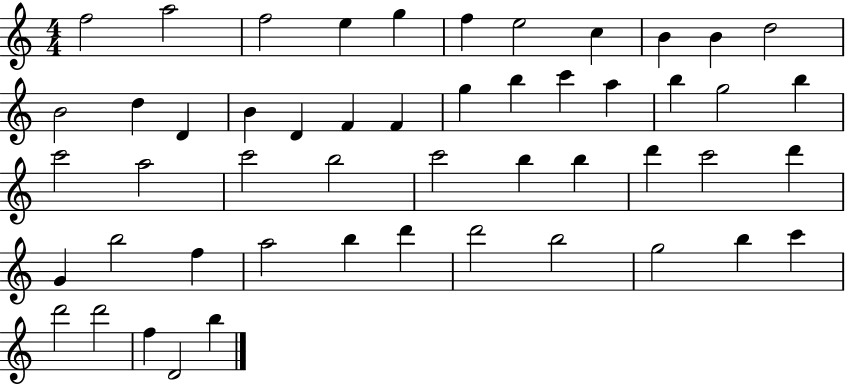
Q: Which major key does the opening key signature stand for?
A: C major